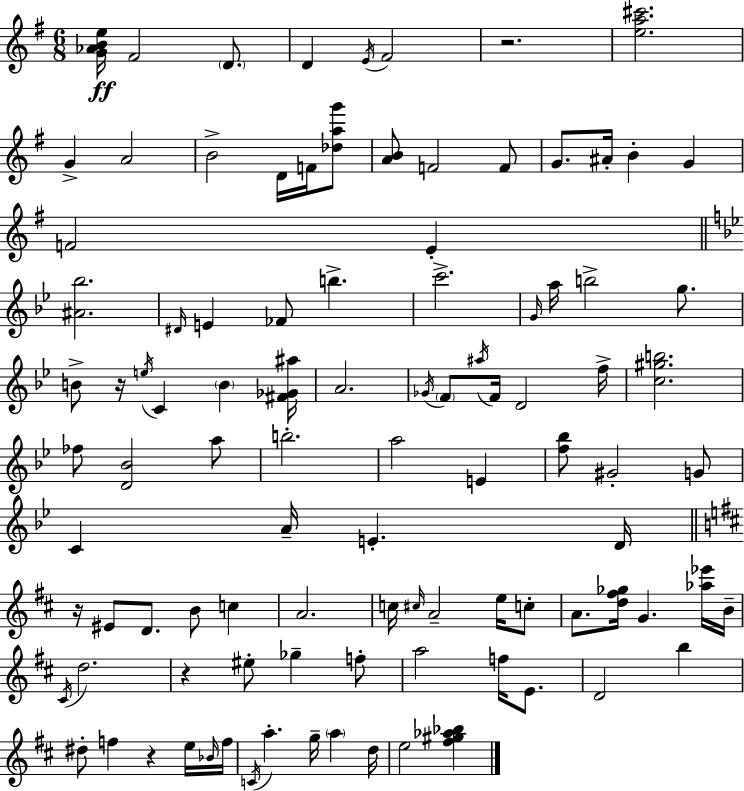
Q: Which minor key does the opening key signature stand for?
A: E minor